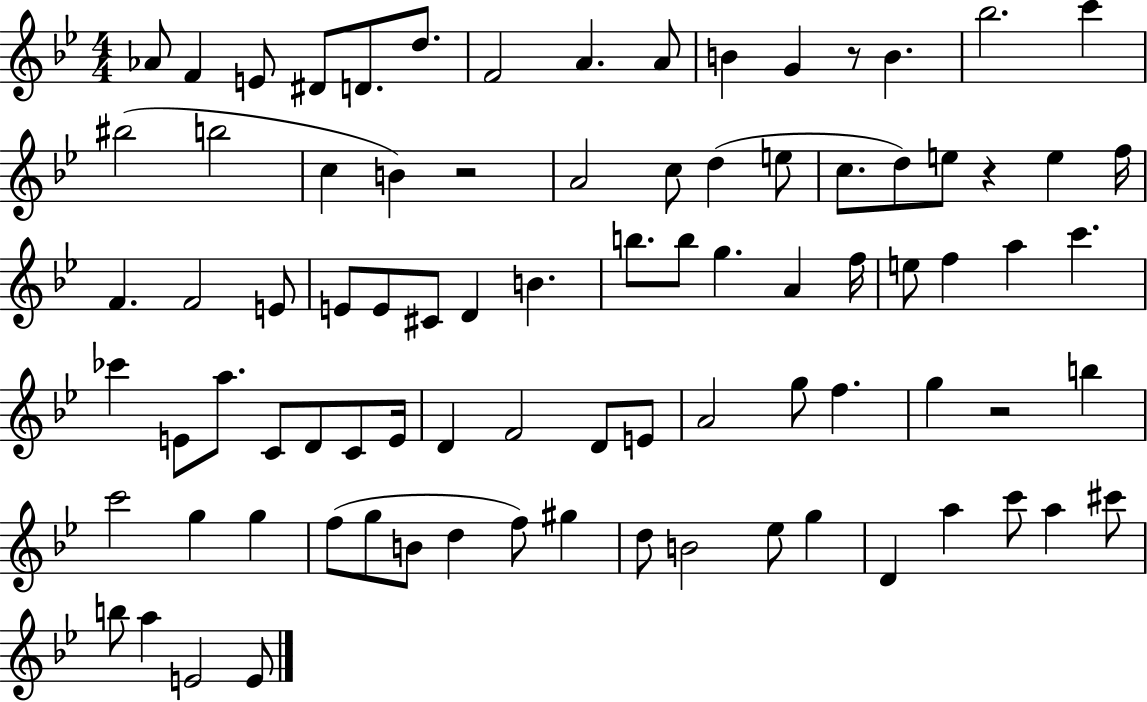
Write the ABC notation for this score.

X:1
T:
M:4/4
L:1/8
K:Bb
_A F2 =E ^D =D3/2 =d3/2 | F4 A3 A | =B2 G2 z =B3 | b6 c'2 |
(^b4 =b4 | c2 =B2) z4 | A4 c (d2 =e | c3/2 d) =e z2 =e2 f/2 |
F3 F4 =E | =E =E ^C D2 =B3 | =b3/2 =b g3 A2 f/2 | =e f2 a2 c'3 |
_c'2 =E a3/2 =C D =C =E/2 | D2 F4 D =E | A4 g f3 | g2 z4 =b2 |
c'4 g2 g2 | (f g =B d2 f) ^g2 | d =B4 e g2 | D2 a2 c' a2 ^c' |
=b a2 =E4 =E |]